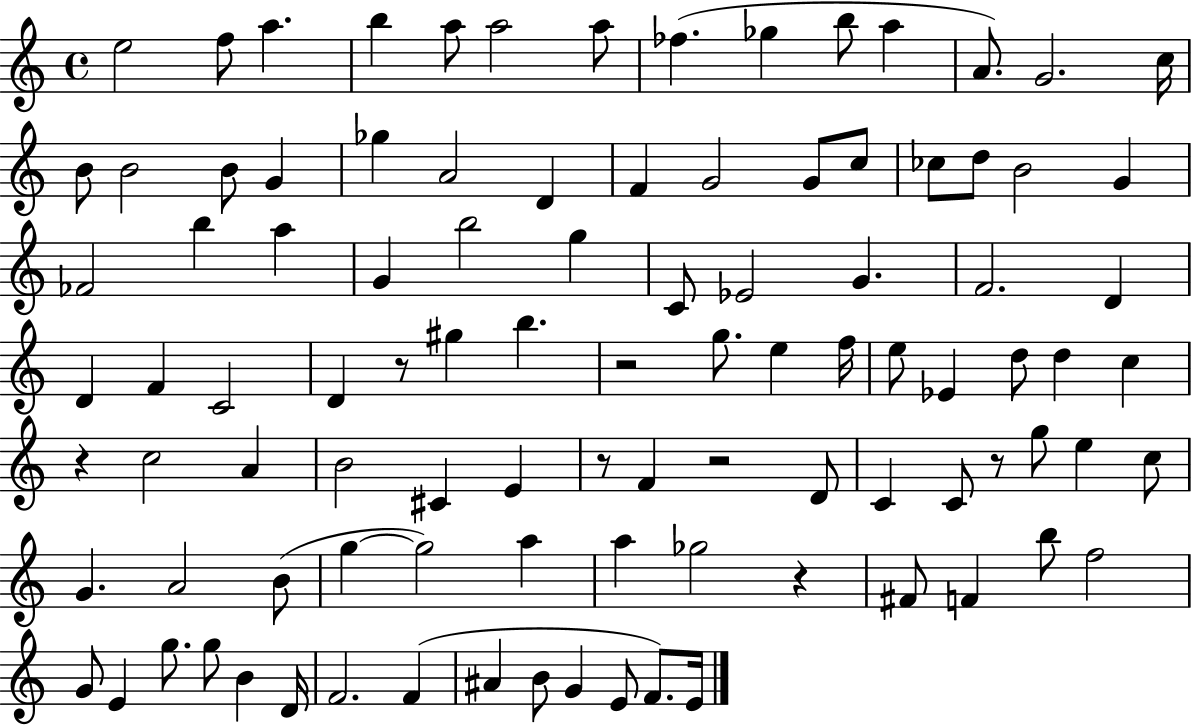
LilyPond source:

{
  \clef treble
  \time 4/4
  \defaultTimeSignature
  \key c \major
  e''2 f''8 a''4. | b''4 a''8 a''2 a''8 | fes''4.( ges''4 b''8 a''4 | a'8.) g'2. c''16 | \break b'8 b'2 b'8 g'4 | ges''4 a'2 d'4 | f'4 g'2 g'8 c''8 | ces''8 d''8 b'2 g'4 | \break fes'2 b''4 a''4 | g'4 b''2 g''4 | c'8 ees'2 g'4. | f'2. d'4 | \break d'4 f'4 c'2 | d'4 r8 gis''4 b''4. | r2 g''8. e''4 f''16 | e''8 ees'4 d''8 d''4 c''4 | \break r4 c''2 a'4 | b'2 cis'4 e'4 | r8 f'4 r2 d'8 | c'4 c'8 r8 g''8 e''4 c''8 | \break g'4. a'2 b'8( | g''4~ g''2) a''4 | a''4 ges''2 r4 | fis'8 f'4 b''8 f''2 | \break g'8 e'4 g''8. g''8 b'4 d'16 | f'2. f'4( | ais'4 b'8 g'4 e'8 f'8.) e'16 | \bar "|."
}